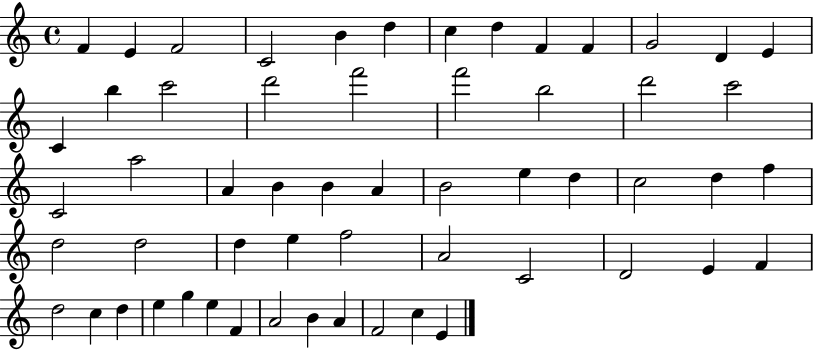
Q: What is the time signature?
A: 4/4